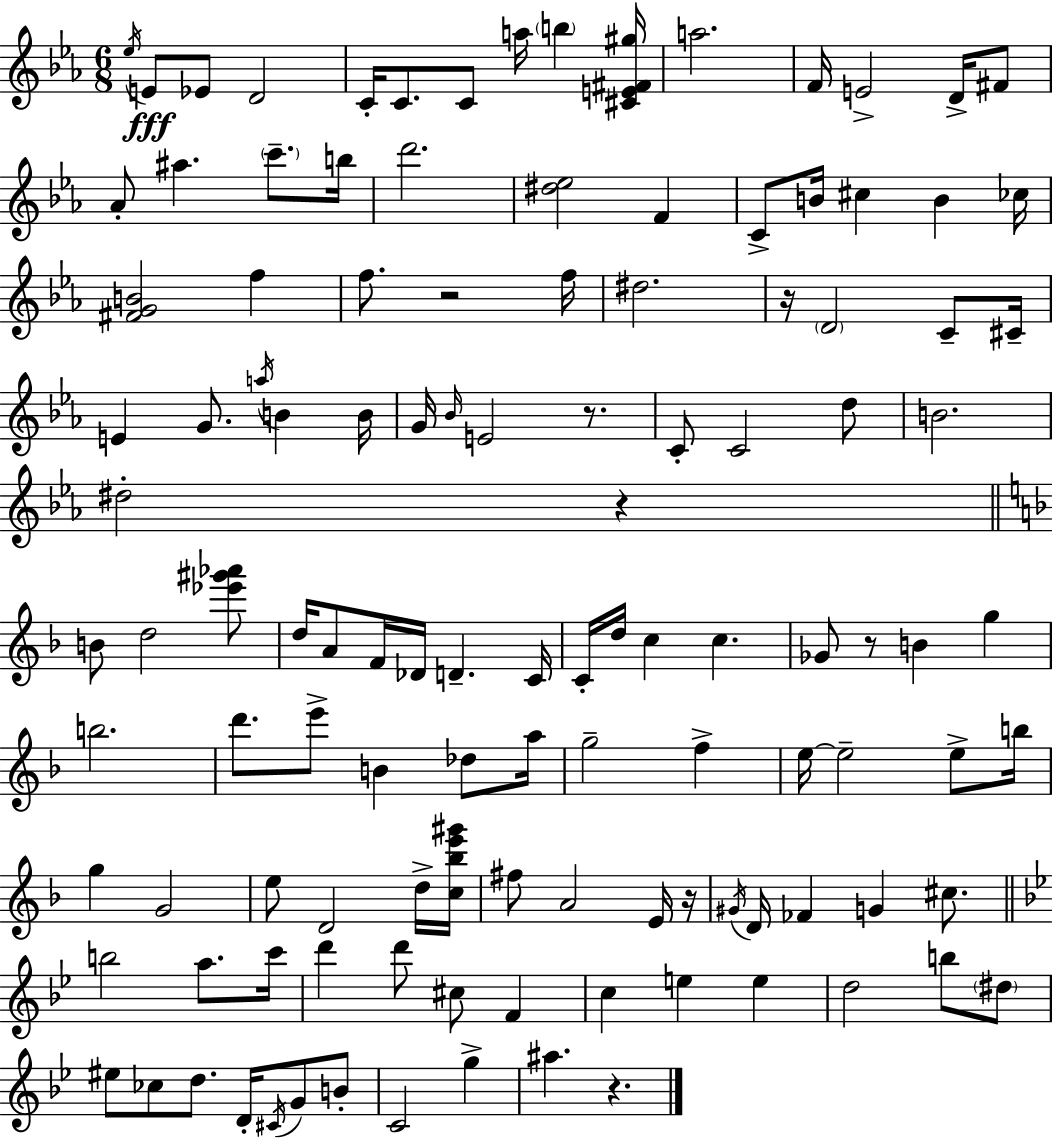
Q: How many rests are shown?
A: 7